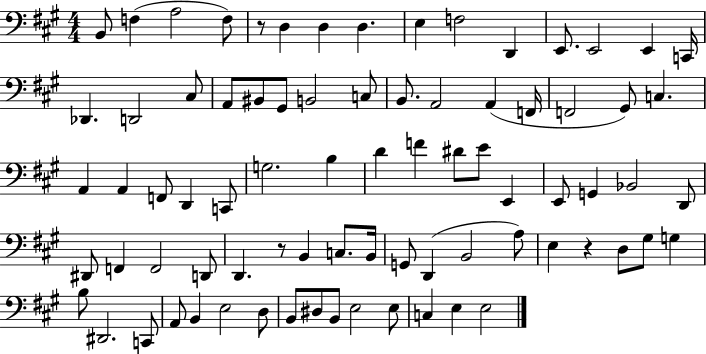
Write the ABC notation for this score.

X:1
T:
M:4/4
L:1/8
K:A clef=bass
B,, (=F,2 A,4 =F,) | z D,2 D,2 D,3 | E,2 =F,4 D,,2 | E,,3/2 E,,4 E,,2 =C,,/2 |
_D,,3 =D,,4 C, | A,, ^B,, G,, =B,,4 =C, | B,,3/2 A,,4 (A,,2 =F,,/2 | =F,,4 G,,) =C,3 |
A,,2 A,,2 =F,, D,,2 =C,, | =G,6 B,2 | D2 =F2 ^D E E,,2 | E,, =G,,2 _B,,4 D,, |
^D,, =F,,2 =F,,4 =D,, | D,,3 z B,,2 =C,3/2 B,,/2 | =G,, (D,,2 B,,4 A,) | E,2 z2 D, G, =G,2 |
B, ^D,,6 =C,, | A,, B,,2 E,4 D, | B,, ^D, B,, E,4 E, | =C,2 E,2 E,4 |]